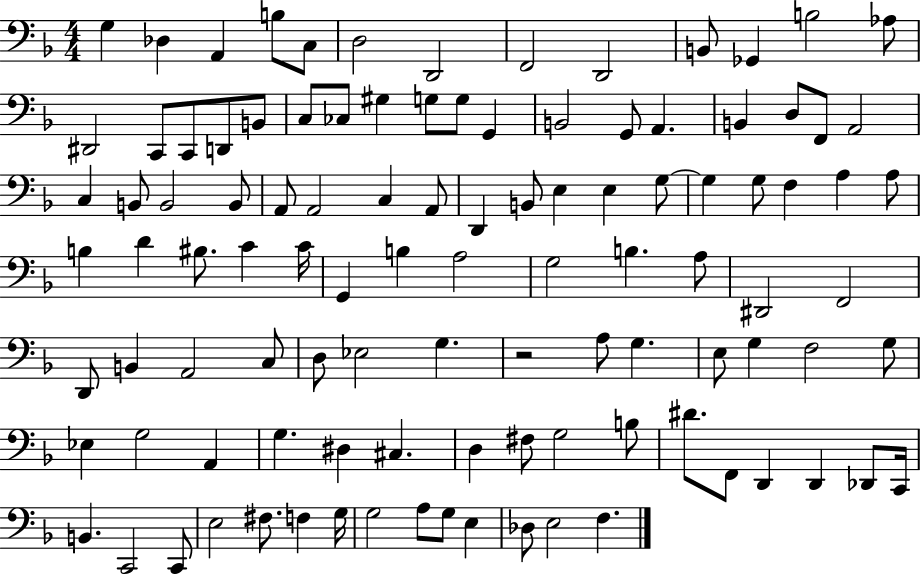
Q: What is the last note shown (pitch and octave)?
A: F3